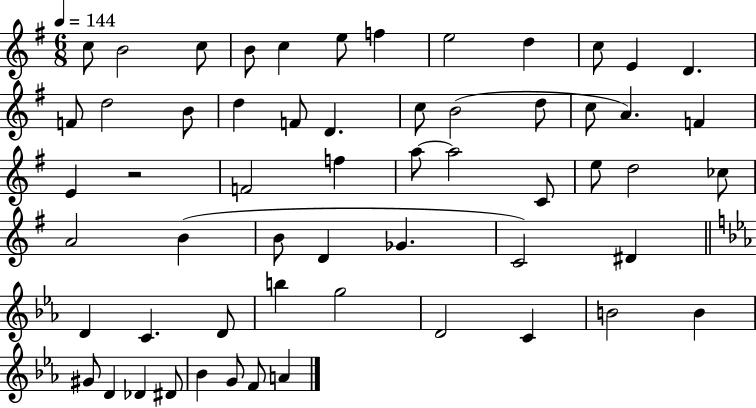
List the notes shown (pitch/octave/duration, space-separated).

C5/e B4/h C5/e B4/e C5/q E5/e F5/q E5/h D5/q C5/e E4/q D4/q. F4/e D5/h B4/e D5/q F4/e D4/q. C5/e B4/h D5/e C5/e A4/q. F4/q E4/q R/h F4/h F5/q A5/e A5/h C4/e E5/e D5/h Cb5/e A4/h B4/q B4/e D4/q Gb4/q. C4/h D#4/q D4/q C4/q. D4/e B5/q G5/h D4/h C4/q B4/h B4/q G#4/e D4/q Db4/q D#4/e Bb4/q G4/e F4/e A4/q